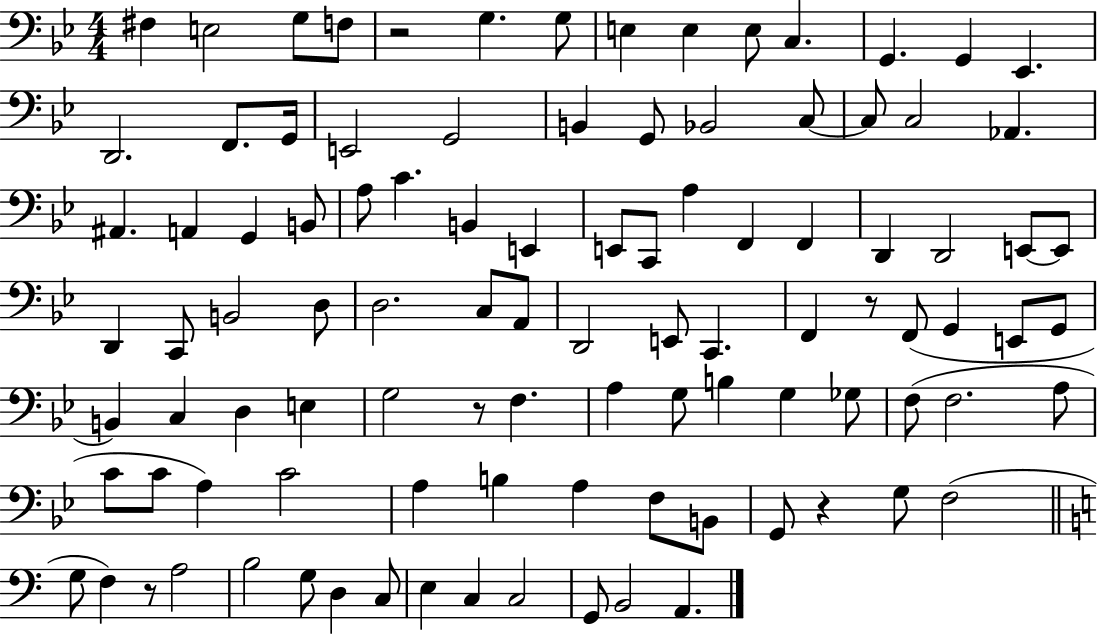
F#3/q E3/h G3/e F3/e R/h G3/q. G3/e E3/q E3/q E3/e C3/q. G2/q. G2/q Eb2/q. D2/h. F2/e. G2/s E2/h G2/h B2/q G2/e Bb2/h C3/e C3/e C3/h Ab2/q. A#2/q. A2/q G2/q B2/e A3/e C4/q. B2/q E2/q E2/e C2/e A3/q F2/q F2/q D2/q D2/h E2/e E2/e D2/q C2/e B2/h D3/e D3/h. C3/e A2/e D2/h E2/e C2/q. F2/q R/e F2/e G2/q E2/e G2/e B2/q C3/q D3/q E3/q G3/h R/e F3/q. A3/q G3/e B3/q G3/q Gb3/e F3/e F3/h. A3/e C4/e C4/e A3/q C4/h A3/q B3/q A3/q F3/e B2/e G2/e R/q G3/e F3/h G3/e F3/q R/e A3/h B3/h G3/e D3/q C3/e E3/q C3/q C3/h G2/e B2/h A2/q.